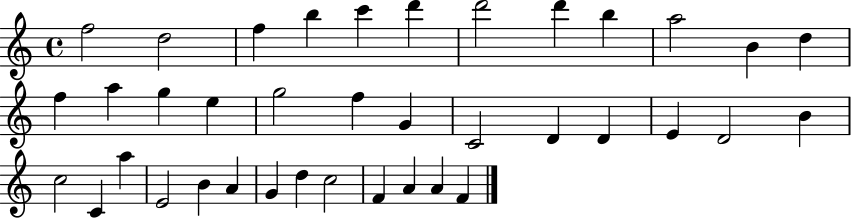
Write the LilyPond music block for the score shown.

{
  \clef treble
  \time 4/4
  \defaultTimeSignature
  \key c \major
  f''2 d''2 | f''4 b''4 c'''4 d'''4 | d'''2 d'''4 b''4 | a''2 b'4 d''4 | \break f''4 a''4 g''4 e''4 | g''2 f''4 g'4 | c'2 d'4 d'4 | e'4 d'2 b'4 | \break c''2 c'4 a''4 | e'2 b'4 a'4 | g'4 d''4 c''2 | f'4 a'4 a'4 f'4 | \break \bar "|."
}